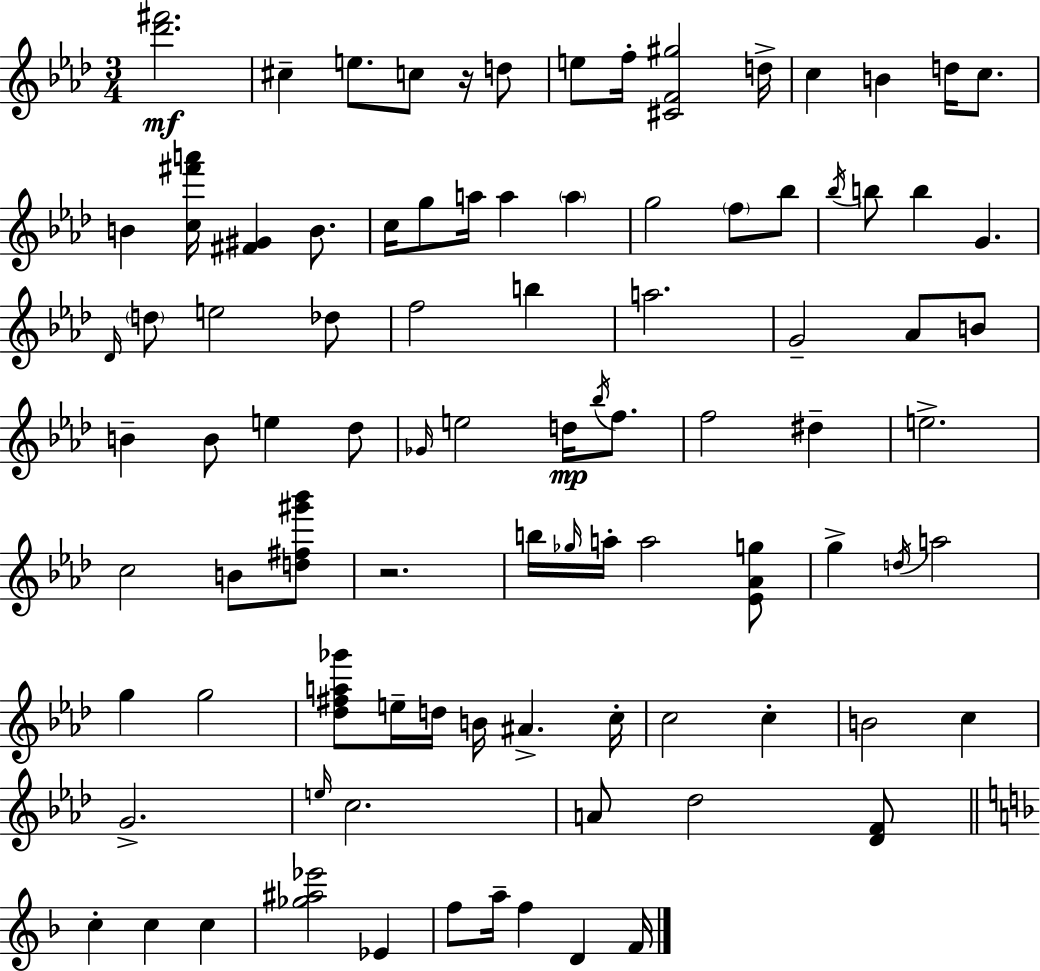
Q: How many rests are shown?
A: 2